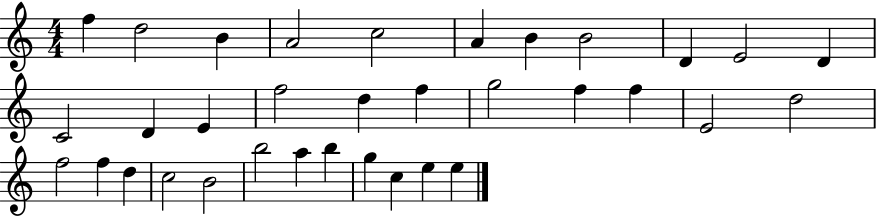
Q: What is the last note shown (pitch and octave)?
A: E5